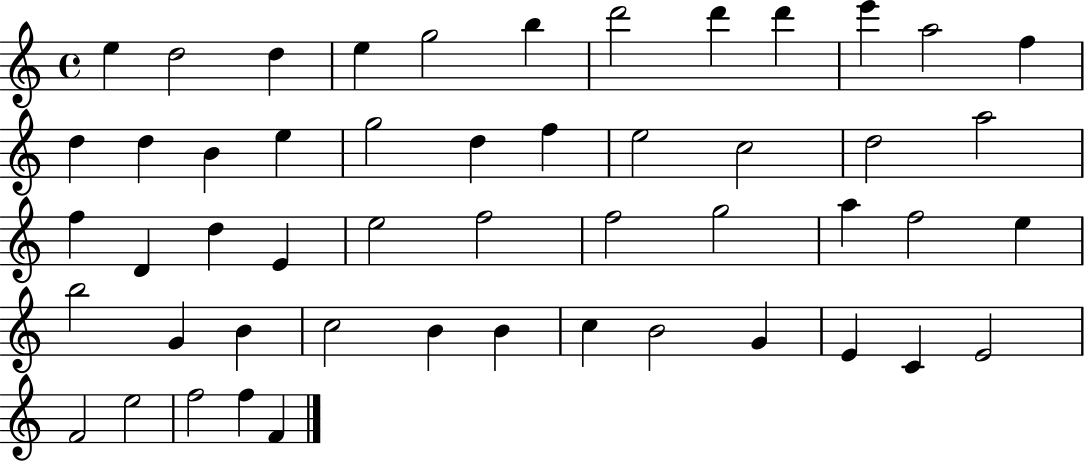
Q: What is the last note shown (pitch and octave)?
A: F4